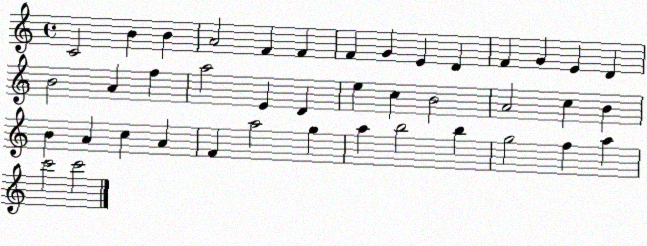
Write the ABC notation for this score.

X:1
T:
M:C
L:1/8
K:C
C4 B2 B2 | A4 F2 F2 | F2 G2 E2 D2 | F2 G2 E2 D2 |
B4 A2 f2 | a4 E2 D2 | e2 c2 B4 | A4 c2 B2 |
B2 A2 c2 A2 | F2 a4 g2 | a2 b4 b2 | g4 f2 a2 |
c'4 c'4 |]